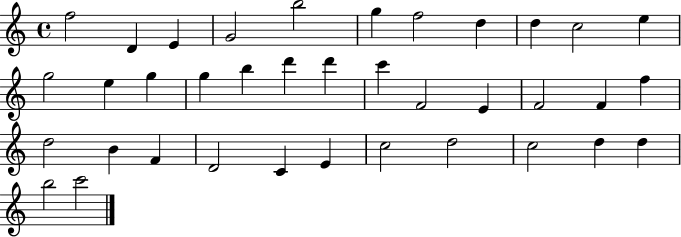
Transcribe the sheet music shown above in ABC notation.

X:1
T:
M:C
L:1/8
K:C
f4 D2 E2 | G4 b4 | g2 f4 d2 | d2 c4 e2 |
g4 e2 g2 | g2 b2 d'2 d'2 | c'2 F4 E2 | F4 F2 f2 |
d4 B2 F2 | D4 C2 E2 | c4 d4 | c4 d2 d2 |
b4 c'4 |]